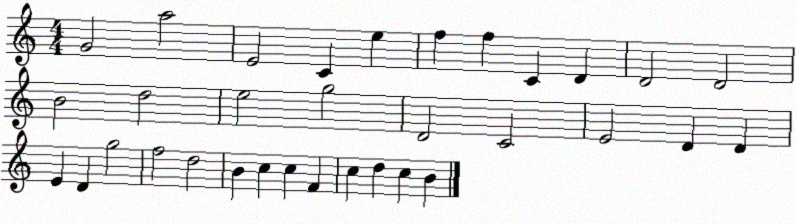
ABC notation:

X:1
T:
M:4/4
L:1/8
K:C
G4 a4 | E4 C2 e2 | f2 f2 C2 D2 | D4 D4 |
B4 d4 | e4 g4 | D4 C4 | E4 D2 D2 |
E2 D2 g4 | f4 d4 | B2 c2 c2 F2 | c2 d2 c2 B2 |]